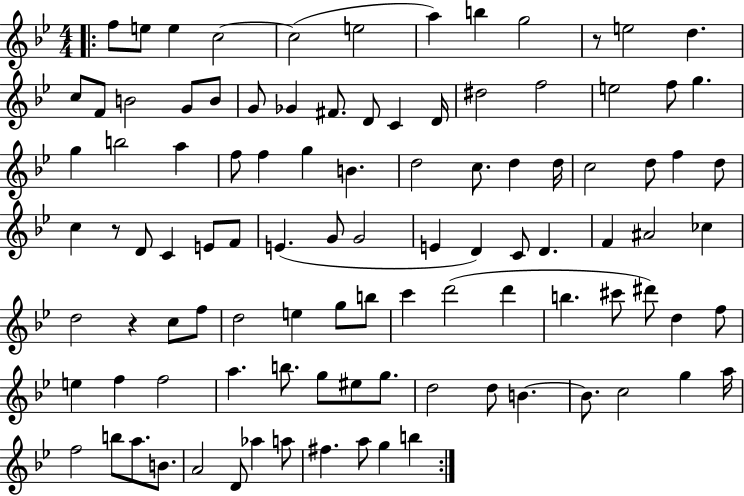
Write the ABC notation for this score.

X:1
T:
M:4/4
L:1/8
K:Bb
|: f =e =e2 c4- | (c4 =e4 | a2) =b2 g4 | z =e4 d3 |
c F =B4 G =B | G _G2 ^F3/2 D C2 D/2 | ^d4 f4 | =e4 f g3 |
g2 =b4 a2 | f f2 g2 =B3 | d4 c3/2 d2 d/2 | c4 d f2 d |
c2 z D C2 =E F | (=E3 G G4 | =E2 D2) C D3 | F2 ^A4 _c2 |
d4 z2 c f | d4 =e2 g =b | c'2 (d'4 d'2 | =b3 ^c' ^d') =d2 f |
=e2 f2 f4 | a3 =b3/2 g ^e g3/2 | d4 d =B3- | =B3/2 c4 g2 a/2 |
f4 =b a3/2 =B3/2 | A4 D _a2 =a | ^f3 a g2 =b2 :|